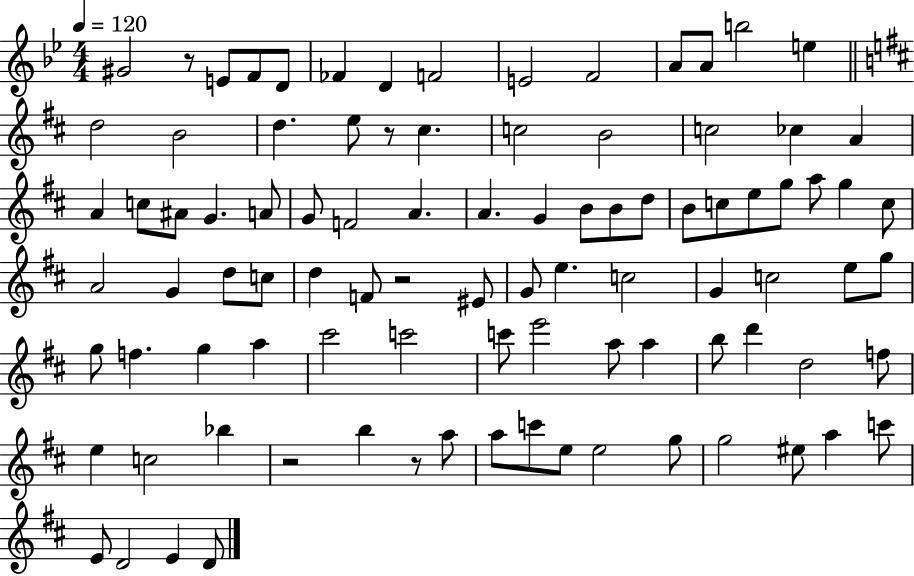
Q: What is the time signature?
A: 4/4